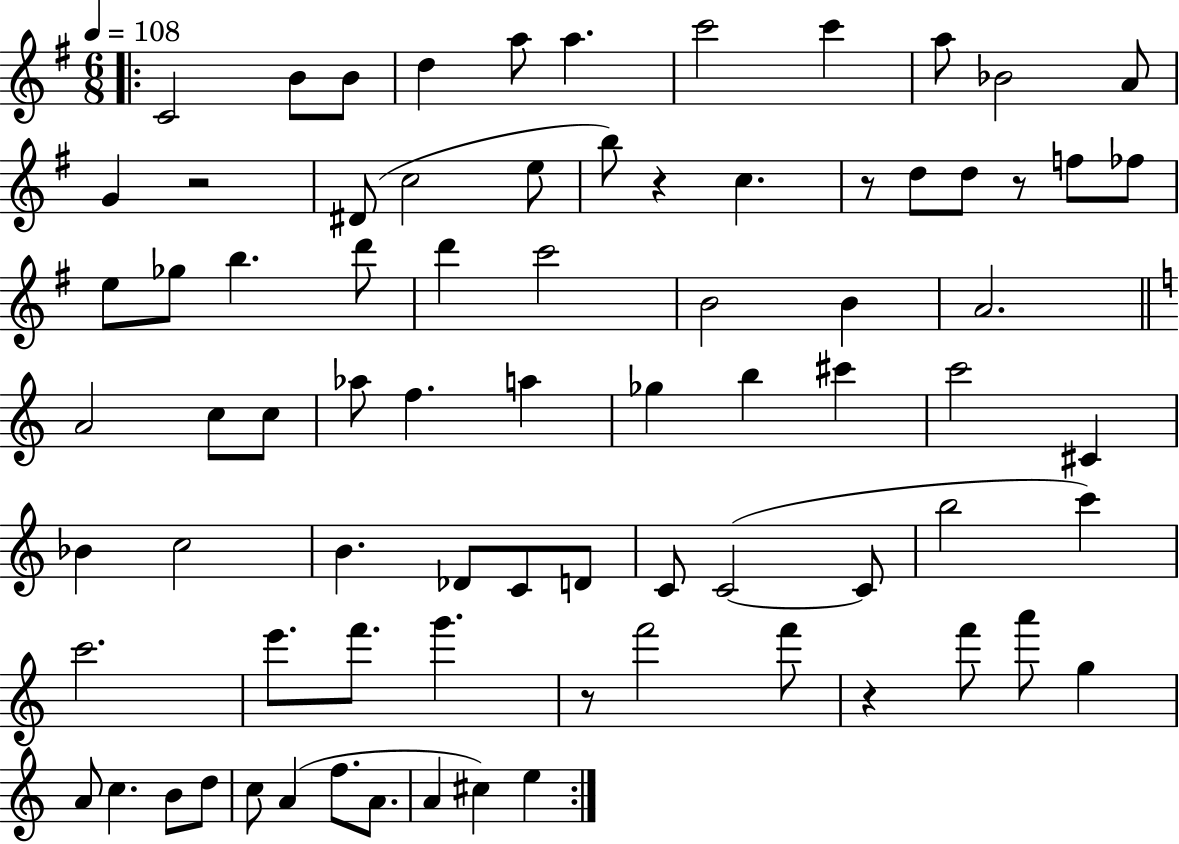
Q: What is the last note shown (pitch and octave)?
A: E5